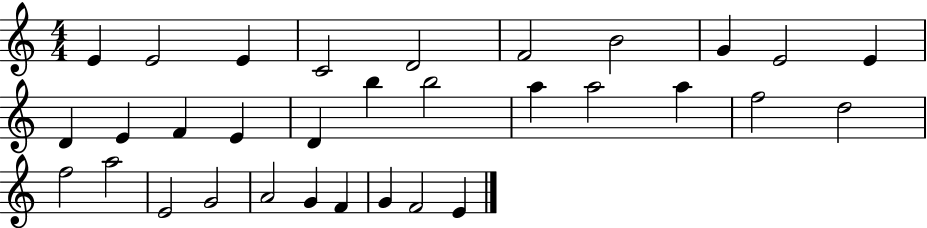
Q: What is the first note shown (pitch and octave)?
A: E4